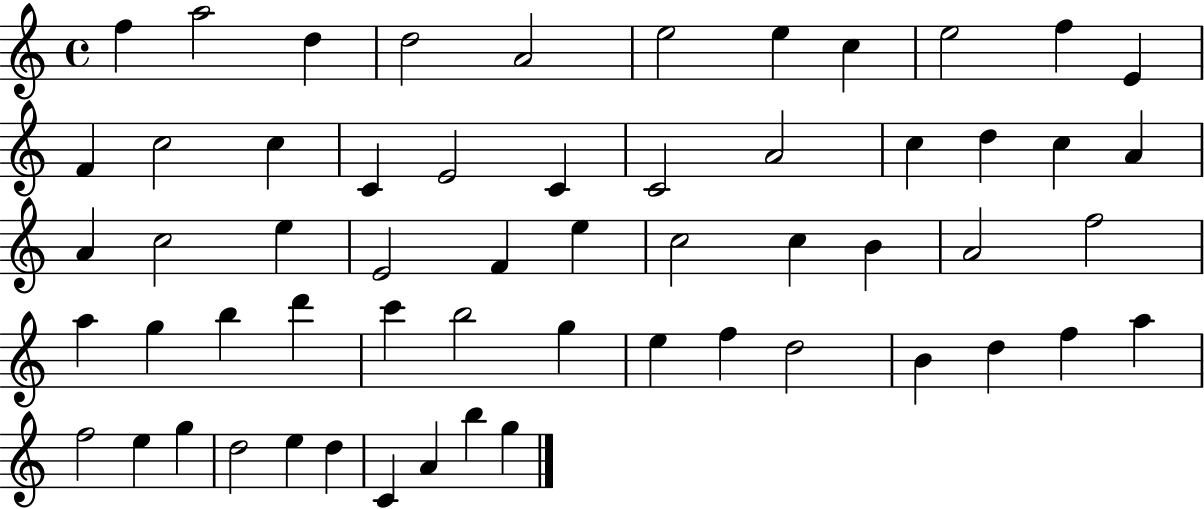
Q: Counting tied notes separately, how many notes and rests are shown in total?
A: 58